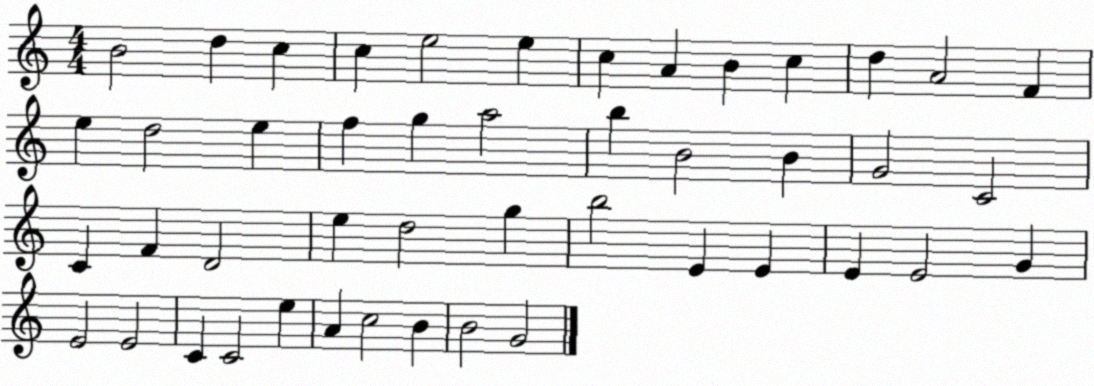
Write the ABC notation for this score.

X:1
T:
M:4/4
L:1/8
K:C
B4 d2 c2 | c2 e4 e2 | c2 A2 B2 c2 | d2 A4 F2 |
e2 d4 e2 | f2 g2 a4 | b2 B4 B2 | G4 C4 |
C2 F2 D4 | e2 d4 g2 | b4 E2 E2 | E2 E4 G2 |
E4 E4 | C2 C4 e2 | A2 c4 B2 | B4 G4 |]